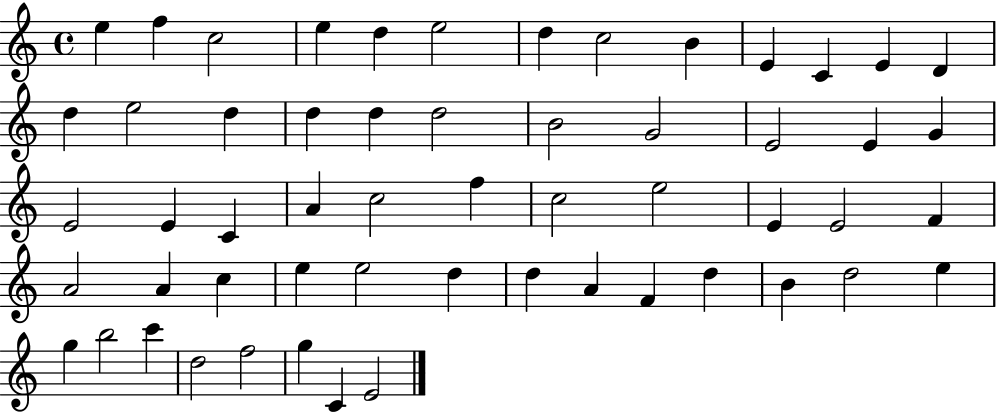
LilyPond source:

{
  \clef treble
  \time 4/4
  \defaultTimeSignature
  \key c \major
  e''4 f''4 c''2 | e''4 d''4 e''2 | d''4 c''2 b'4 | e'4 c'4 e'4 d'4 | \break d''4 e''2 d''4 | d''4 d''4 d''2 | b'2 g'2 | e'2 e'4 g'4 | \break e'2 e'4 c'4 | a'4 c''2 f''4 | c''2 e''2 | e'4 e'2 f'4 | \break a'2 a'4 c''4 | e''4 e''2 d''4 | d''4 a'4 f'4 d''4 | b'4 d''2 e''4 | \break g''4 b''2 c'''4 | d''2 f''2 | g''4 c'4 e'2 | \bar "|."
}